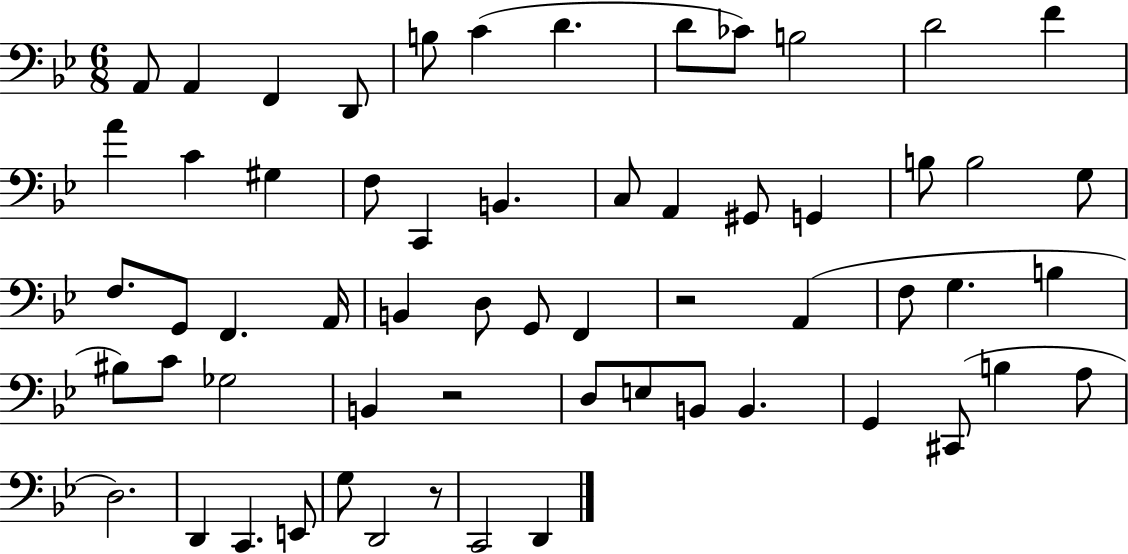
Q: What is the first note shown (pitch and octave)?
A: A2